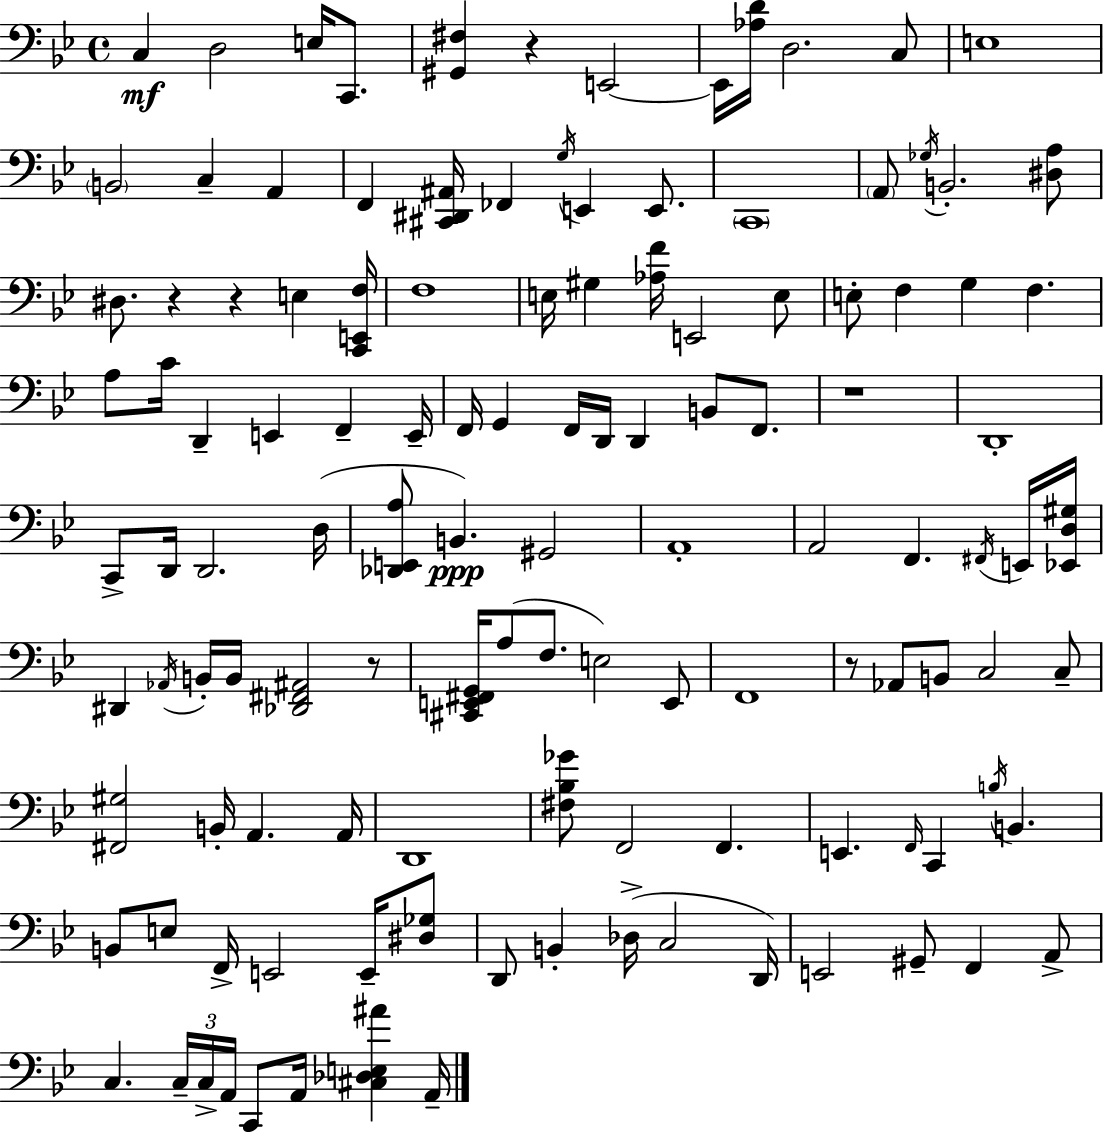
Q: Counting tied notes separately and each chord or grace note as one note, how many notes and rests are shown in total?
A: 122